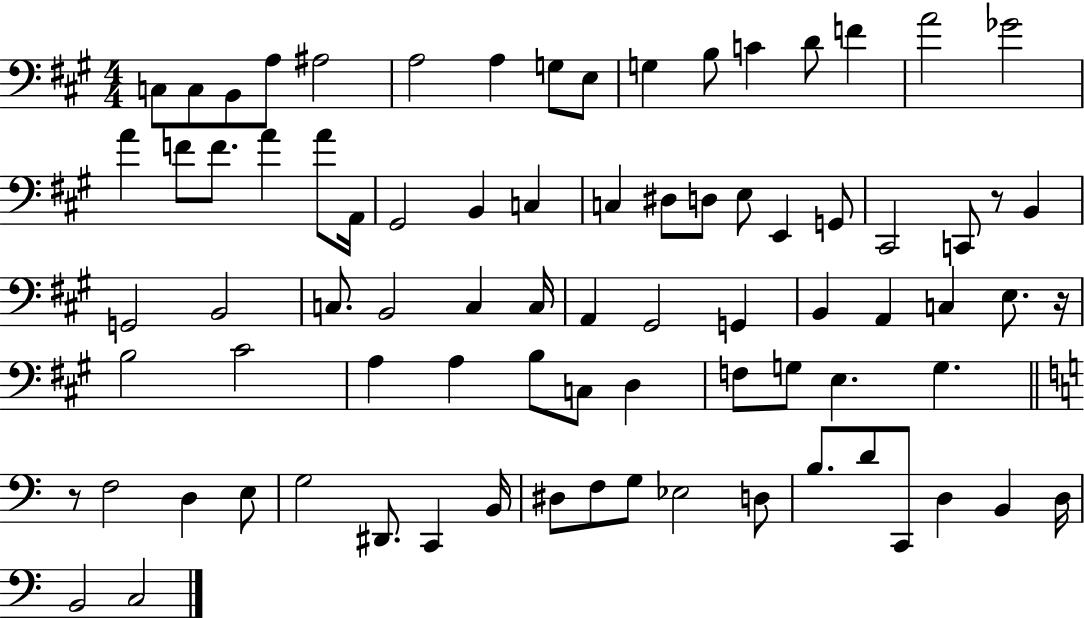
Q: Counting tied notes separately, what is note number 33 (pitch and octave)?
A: C2